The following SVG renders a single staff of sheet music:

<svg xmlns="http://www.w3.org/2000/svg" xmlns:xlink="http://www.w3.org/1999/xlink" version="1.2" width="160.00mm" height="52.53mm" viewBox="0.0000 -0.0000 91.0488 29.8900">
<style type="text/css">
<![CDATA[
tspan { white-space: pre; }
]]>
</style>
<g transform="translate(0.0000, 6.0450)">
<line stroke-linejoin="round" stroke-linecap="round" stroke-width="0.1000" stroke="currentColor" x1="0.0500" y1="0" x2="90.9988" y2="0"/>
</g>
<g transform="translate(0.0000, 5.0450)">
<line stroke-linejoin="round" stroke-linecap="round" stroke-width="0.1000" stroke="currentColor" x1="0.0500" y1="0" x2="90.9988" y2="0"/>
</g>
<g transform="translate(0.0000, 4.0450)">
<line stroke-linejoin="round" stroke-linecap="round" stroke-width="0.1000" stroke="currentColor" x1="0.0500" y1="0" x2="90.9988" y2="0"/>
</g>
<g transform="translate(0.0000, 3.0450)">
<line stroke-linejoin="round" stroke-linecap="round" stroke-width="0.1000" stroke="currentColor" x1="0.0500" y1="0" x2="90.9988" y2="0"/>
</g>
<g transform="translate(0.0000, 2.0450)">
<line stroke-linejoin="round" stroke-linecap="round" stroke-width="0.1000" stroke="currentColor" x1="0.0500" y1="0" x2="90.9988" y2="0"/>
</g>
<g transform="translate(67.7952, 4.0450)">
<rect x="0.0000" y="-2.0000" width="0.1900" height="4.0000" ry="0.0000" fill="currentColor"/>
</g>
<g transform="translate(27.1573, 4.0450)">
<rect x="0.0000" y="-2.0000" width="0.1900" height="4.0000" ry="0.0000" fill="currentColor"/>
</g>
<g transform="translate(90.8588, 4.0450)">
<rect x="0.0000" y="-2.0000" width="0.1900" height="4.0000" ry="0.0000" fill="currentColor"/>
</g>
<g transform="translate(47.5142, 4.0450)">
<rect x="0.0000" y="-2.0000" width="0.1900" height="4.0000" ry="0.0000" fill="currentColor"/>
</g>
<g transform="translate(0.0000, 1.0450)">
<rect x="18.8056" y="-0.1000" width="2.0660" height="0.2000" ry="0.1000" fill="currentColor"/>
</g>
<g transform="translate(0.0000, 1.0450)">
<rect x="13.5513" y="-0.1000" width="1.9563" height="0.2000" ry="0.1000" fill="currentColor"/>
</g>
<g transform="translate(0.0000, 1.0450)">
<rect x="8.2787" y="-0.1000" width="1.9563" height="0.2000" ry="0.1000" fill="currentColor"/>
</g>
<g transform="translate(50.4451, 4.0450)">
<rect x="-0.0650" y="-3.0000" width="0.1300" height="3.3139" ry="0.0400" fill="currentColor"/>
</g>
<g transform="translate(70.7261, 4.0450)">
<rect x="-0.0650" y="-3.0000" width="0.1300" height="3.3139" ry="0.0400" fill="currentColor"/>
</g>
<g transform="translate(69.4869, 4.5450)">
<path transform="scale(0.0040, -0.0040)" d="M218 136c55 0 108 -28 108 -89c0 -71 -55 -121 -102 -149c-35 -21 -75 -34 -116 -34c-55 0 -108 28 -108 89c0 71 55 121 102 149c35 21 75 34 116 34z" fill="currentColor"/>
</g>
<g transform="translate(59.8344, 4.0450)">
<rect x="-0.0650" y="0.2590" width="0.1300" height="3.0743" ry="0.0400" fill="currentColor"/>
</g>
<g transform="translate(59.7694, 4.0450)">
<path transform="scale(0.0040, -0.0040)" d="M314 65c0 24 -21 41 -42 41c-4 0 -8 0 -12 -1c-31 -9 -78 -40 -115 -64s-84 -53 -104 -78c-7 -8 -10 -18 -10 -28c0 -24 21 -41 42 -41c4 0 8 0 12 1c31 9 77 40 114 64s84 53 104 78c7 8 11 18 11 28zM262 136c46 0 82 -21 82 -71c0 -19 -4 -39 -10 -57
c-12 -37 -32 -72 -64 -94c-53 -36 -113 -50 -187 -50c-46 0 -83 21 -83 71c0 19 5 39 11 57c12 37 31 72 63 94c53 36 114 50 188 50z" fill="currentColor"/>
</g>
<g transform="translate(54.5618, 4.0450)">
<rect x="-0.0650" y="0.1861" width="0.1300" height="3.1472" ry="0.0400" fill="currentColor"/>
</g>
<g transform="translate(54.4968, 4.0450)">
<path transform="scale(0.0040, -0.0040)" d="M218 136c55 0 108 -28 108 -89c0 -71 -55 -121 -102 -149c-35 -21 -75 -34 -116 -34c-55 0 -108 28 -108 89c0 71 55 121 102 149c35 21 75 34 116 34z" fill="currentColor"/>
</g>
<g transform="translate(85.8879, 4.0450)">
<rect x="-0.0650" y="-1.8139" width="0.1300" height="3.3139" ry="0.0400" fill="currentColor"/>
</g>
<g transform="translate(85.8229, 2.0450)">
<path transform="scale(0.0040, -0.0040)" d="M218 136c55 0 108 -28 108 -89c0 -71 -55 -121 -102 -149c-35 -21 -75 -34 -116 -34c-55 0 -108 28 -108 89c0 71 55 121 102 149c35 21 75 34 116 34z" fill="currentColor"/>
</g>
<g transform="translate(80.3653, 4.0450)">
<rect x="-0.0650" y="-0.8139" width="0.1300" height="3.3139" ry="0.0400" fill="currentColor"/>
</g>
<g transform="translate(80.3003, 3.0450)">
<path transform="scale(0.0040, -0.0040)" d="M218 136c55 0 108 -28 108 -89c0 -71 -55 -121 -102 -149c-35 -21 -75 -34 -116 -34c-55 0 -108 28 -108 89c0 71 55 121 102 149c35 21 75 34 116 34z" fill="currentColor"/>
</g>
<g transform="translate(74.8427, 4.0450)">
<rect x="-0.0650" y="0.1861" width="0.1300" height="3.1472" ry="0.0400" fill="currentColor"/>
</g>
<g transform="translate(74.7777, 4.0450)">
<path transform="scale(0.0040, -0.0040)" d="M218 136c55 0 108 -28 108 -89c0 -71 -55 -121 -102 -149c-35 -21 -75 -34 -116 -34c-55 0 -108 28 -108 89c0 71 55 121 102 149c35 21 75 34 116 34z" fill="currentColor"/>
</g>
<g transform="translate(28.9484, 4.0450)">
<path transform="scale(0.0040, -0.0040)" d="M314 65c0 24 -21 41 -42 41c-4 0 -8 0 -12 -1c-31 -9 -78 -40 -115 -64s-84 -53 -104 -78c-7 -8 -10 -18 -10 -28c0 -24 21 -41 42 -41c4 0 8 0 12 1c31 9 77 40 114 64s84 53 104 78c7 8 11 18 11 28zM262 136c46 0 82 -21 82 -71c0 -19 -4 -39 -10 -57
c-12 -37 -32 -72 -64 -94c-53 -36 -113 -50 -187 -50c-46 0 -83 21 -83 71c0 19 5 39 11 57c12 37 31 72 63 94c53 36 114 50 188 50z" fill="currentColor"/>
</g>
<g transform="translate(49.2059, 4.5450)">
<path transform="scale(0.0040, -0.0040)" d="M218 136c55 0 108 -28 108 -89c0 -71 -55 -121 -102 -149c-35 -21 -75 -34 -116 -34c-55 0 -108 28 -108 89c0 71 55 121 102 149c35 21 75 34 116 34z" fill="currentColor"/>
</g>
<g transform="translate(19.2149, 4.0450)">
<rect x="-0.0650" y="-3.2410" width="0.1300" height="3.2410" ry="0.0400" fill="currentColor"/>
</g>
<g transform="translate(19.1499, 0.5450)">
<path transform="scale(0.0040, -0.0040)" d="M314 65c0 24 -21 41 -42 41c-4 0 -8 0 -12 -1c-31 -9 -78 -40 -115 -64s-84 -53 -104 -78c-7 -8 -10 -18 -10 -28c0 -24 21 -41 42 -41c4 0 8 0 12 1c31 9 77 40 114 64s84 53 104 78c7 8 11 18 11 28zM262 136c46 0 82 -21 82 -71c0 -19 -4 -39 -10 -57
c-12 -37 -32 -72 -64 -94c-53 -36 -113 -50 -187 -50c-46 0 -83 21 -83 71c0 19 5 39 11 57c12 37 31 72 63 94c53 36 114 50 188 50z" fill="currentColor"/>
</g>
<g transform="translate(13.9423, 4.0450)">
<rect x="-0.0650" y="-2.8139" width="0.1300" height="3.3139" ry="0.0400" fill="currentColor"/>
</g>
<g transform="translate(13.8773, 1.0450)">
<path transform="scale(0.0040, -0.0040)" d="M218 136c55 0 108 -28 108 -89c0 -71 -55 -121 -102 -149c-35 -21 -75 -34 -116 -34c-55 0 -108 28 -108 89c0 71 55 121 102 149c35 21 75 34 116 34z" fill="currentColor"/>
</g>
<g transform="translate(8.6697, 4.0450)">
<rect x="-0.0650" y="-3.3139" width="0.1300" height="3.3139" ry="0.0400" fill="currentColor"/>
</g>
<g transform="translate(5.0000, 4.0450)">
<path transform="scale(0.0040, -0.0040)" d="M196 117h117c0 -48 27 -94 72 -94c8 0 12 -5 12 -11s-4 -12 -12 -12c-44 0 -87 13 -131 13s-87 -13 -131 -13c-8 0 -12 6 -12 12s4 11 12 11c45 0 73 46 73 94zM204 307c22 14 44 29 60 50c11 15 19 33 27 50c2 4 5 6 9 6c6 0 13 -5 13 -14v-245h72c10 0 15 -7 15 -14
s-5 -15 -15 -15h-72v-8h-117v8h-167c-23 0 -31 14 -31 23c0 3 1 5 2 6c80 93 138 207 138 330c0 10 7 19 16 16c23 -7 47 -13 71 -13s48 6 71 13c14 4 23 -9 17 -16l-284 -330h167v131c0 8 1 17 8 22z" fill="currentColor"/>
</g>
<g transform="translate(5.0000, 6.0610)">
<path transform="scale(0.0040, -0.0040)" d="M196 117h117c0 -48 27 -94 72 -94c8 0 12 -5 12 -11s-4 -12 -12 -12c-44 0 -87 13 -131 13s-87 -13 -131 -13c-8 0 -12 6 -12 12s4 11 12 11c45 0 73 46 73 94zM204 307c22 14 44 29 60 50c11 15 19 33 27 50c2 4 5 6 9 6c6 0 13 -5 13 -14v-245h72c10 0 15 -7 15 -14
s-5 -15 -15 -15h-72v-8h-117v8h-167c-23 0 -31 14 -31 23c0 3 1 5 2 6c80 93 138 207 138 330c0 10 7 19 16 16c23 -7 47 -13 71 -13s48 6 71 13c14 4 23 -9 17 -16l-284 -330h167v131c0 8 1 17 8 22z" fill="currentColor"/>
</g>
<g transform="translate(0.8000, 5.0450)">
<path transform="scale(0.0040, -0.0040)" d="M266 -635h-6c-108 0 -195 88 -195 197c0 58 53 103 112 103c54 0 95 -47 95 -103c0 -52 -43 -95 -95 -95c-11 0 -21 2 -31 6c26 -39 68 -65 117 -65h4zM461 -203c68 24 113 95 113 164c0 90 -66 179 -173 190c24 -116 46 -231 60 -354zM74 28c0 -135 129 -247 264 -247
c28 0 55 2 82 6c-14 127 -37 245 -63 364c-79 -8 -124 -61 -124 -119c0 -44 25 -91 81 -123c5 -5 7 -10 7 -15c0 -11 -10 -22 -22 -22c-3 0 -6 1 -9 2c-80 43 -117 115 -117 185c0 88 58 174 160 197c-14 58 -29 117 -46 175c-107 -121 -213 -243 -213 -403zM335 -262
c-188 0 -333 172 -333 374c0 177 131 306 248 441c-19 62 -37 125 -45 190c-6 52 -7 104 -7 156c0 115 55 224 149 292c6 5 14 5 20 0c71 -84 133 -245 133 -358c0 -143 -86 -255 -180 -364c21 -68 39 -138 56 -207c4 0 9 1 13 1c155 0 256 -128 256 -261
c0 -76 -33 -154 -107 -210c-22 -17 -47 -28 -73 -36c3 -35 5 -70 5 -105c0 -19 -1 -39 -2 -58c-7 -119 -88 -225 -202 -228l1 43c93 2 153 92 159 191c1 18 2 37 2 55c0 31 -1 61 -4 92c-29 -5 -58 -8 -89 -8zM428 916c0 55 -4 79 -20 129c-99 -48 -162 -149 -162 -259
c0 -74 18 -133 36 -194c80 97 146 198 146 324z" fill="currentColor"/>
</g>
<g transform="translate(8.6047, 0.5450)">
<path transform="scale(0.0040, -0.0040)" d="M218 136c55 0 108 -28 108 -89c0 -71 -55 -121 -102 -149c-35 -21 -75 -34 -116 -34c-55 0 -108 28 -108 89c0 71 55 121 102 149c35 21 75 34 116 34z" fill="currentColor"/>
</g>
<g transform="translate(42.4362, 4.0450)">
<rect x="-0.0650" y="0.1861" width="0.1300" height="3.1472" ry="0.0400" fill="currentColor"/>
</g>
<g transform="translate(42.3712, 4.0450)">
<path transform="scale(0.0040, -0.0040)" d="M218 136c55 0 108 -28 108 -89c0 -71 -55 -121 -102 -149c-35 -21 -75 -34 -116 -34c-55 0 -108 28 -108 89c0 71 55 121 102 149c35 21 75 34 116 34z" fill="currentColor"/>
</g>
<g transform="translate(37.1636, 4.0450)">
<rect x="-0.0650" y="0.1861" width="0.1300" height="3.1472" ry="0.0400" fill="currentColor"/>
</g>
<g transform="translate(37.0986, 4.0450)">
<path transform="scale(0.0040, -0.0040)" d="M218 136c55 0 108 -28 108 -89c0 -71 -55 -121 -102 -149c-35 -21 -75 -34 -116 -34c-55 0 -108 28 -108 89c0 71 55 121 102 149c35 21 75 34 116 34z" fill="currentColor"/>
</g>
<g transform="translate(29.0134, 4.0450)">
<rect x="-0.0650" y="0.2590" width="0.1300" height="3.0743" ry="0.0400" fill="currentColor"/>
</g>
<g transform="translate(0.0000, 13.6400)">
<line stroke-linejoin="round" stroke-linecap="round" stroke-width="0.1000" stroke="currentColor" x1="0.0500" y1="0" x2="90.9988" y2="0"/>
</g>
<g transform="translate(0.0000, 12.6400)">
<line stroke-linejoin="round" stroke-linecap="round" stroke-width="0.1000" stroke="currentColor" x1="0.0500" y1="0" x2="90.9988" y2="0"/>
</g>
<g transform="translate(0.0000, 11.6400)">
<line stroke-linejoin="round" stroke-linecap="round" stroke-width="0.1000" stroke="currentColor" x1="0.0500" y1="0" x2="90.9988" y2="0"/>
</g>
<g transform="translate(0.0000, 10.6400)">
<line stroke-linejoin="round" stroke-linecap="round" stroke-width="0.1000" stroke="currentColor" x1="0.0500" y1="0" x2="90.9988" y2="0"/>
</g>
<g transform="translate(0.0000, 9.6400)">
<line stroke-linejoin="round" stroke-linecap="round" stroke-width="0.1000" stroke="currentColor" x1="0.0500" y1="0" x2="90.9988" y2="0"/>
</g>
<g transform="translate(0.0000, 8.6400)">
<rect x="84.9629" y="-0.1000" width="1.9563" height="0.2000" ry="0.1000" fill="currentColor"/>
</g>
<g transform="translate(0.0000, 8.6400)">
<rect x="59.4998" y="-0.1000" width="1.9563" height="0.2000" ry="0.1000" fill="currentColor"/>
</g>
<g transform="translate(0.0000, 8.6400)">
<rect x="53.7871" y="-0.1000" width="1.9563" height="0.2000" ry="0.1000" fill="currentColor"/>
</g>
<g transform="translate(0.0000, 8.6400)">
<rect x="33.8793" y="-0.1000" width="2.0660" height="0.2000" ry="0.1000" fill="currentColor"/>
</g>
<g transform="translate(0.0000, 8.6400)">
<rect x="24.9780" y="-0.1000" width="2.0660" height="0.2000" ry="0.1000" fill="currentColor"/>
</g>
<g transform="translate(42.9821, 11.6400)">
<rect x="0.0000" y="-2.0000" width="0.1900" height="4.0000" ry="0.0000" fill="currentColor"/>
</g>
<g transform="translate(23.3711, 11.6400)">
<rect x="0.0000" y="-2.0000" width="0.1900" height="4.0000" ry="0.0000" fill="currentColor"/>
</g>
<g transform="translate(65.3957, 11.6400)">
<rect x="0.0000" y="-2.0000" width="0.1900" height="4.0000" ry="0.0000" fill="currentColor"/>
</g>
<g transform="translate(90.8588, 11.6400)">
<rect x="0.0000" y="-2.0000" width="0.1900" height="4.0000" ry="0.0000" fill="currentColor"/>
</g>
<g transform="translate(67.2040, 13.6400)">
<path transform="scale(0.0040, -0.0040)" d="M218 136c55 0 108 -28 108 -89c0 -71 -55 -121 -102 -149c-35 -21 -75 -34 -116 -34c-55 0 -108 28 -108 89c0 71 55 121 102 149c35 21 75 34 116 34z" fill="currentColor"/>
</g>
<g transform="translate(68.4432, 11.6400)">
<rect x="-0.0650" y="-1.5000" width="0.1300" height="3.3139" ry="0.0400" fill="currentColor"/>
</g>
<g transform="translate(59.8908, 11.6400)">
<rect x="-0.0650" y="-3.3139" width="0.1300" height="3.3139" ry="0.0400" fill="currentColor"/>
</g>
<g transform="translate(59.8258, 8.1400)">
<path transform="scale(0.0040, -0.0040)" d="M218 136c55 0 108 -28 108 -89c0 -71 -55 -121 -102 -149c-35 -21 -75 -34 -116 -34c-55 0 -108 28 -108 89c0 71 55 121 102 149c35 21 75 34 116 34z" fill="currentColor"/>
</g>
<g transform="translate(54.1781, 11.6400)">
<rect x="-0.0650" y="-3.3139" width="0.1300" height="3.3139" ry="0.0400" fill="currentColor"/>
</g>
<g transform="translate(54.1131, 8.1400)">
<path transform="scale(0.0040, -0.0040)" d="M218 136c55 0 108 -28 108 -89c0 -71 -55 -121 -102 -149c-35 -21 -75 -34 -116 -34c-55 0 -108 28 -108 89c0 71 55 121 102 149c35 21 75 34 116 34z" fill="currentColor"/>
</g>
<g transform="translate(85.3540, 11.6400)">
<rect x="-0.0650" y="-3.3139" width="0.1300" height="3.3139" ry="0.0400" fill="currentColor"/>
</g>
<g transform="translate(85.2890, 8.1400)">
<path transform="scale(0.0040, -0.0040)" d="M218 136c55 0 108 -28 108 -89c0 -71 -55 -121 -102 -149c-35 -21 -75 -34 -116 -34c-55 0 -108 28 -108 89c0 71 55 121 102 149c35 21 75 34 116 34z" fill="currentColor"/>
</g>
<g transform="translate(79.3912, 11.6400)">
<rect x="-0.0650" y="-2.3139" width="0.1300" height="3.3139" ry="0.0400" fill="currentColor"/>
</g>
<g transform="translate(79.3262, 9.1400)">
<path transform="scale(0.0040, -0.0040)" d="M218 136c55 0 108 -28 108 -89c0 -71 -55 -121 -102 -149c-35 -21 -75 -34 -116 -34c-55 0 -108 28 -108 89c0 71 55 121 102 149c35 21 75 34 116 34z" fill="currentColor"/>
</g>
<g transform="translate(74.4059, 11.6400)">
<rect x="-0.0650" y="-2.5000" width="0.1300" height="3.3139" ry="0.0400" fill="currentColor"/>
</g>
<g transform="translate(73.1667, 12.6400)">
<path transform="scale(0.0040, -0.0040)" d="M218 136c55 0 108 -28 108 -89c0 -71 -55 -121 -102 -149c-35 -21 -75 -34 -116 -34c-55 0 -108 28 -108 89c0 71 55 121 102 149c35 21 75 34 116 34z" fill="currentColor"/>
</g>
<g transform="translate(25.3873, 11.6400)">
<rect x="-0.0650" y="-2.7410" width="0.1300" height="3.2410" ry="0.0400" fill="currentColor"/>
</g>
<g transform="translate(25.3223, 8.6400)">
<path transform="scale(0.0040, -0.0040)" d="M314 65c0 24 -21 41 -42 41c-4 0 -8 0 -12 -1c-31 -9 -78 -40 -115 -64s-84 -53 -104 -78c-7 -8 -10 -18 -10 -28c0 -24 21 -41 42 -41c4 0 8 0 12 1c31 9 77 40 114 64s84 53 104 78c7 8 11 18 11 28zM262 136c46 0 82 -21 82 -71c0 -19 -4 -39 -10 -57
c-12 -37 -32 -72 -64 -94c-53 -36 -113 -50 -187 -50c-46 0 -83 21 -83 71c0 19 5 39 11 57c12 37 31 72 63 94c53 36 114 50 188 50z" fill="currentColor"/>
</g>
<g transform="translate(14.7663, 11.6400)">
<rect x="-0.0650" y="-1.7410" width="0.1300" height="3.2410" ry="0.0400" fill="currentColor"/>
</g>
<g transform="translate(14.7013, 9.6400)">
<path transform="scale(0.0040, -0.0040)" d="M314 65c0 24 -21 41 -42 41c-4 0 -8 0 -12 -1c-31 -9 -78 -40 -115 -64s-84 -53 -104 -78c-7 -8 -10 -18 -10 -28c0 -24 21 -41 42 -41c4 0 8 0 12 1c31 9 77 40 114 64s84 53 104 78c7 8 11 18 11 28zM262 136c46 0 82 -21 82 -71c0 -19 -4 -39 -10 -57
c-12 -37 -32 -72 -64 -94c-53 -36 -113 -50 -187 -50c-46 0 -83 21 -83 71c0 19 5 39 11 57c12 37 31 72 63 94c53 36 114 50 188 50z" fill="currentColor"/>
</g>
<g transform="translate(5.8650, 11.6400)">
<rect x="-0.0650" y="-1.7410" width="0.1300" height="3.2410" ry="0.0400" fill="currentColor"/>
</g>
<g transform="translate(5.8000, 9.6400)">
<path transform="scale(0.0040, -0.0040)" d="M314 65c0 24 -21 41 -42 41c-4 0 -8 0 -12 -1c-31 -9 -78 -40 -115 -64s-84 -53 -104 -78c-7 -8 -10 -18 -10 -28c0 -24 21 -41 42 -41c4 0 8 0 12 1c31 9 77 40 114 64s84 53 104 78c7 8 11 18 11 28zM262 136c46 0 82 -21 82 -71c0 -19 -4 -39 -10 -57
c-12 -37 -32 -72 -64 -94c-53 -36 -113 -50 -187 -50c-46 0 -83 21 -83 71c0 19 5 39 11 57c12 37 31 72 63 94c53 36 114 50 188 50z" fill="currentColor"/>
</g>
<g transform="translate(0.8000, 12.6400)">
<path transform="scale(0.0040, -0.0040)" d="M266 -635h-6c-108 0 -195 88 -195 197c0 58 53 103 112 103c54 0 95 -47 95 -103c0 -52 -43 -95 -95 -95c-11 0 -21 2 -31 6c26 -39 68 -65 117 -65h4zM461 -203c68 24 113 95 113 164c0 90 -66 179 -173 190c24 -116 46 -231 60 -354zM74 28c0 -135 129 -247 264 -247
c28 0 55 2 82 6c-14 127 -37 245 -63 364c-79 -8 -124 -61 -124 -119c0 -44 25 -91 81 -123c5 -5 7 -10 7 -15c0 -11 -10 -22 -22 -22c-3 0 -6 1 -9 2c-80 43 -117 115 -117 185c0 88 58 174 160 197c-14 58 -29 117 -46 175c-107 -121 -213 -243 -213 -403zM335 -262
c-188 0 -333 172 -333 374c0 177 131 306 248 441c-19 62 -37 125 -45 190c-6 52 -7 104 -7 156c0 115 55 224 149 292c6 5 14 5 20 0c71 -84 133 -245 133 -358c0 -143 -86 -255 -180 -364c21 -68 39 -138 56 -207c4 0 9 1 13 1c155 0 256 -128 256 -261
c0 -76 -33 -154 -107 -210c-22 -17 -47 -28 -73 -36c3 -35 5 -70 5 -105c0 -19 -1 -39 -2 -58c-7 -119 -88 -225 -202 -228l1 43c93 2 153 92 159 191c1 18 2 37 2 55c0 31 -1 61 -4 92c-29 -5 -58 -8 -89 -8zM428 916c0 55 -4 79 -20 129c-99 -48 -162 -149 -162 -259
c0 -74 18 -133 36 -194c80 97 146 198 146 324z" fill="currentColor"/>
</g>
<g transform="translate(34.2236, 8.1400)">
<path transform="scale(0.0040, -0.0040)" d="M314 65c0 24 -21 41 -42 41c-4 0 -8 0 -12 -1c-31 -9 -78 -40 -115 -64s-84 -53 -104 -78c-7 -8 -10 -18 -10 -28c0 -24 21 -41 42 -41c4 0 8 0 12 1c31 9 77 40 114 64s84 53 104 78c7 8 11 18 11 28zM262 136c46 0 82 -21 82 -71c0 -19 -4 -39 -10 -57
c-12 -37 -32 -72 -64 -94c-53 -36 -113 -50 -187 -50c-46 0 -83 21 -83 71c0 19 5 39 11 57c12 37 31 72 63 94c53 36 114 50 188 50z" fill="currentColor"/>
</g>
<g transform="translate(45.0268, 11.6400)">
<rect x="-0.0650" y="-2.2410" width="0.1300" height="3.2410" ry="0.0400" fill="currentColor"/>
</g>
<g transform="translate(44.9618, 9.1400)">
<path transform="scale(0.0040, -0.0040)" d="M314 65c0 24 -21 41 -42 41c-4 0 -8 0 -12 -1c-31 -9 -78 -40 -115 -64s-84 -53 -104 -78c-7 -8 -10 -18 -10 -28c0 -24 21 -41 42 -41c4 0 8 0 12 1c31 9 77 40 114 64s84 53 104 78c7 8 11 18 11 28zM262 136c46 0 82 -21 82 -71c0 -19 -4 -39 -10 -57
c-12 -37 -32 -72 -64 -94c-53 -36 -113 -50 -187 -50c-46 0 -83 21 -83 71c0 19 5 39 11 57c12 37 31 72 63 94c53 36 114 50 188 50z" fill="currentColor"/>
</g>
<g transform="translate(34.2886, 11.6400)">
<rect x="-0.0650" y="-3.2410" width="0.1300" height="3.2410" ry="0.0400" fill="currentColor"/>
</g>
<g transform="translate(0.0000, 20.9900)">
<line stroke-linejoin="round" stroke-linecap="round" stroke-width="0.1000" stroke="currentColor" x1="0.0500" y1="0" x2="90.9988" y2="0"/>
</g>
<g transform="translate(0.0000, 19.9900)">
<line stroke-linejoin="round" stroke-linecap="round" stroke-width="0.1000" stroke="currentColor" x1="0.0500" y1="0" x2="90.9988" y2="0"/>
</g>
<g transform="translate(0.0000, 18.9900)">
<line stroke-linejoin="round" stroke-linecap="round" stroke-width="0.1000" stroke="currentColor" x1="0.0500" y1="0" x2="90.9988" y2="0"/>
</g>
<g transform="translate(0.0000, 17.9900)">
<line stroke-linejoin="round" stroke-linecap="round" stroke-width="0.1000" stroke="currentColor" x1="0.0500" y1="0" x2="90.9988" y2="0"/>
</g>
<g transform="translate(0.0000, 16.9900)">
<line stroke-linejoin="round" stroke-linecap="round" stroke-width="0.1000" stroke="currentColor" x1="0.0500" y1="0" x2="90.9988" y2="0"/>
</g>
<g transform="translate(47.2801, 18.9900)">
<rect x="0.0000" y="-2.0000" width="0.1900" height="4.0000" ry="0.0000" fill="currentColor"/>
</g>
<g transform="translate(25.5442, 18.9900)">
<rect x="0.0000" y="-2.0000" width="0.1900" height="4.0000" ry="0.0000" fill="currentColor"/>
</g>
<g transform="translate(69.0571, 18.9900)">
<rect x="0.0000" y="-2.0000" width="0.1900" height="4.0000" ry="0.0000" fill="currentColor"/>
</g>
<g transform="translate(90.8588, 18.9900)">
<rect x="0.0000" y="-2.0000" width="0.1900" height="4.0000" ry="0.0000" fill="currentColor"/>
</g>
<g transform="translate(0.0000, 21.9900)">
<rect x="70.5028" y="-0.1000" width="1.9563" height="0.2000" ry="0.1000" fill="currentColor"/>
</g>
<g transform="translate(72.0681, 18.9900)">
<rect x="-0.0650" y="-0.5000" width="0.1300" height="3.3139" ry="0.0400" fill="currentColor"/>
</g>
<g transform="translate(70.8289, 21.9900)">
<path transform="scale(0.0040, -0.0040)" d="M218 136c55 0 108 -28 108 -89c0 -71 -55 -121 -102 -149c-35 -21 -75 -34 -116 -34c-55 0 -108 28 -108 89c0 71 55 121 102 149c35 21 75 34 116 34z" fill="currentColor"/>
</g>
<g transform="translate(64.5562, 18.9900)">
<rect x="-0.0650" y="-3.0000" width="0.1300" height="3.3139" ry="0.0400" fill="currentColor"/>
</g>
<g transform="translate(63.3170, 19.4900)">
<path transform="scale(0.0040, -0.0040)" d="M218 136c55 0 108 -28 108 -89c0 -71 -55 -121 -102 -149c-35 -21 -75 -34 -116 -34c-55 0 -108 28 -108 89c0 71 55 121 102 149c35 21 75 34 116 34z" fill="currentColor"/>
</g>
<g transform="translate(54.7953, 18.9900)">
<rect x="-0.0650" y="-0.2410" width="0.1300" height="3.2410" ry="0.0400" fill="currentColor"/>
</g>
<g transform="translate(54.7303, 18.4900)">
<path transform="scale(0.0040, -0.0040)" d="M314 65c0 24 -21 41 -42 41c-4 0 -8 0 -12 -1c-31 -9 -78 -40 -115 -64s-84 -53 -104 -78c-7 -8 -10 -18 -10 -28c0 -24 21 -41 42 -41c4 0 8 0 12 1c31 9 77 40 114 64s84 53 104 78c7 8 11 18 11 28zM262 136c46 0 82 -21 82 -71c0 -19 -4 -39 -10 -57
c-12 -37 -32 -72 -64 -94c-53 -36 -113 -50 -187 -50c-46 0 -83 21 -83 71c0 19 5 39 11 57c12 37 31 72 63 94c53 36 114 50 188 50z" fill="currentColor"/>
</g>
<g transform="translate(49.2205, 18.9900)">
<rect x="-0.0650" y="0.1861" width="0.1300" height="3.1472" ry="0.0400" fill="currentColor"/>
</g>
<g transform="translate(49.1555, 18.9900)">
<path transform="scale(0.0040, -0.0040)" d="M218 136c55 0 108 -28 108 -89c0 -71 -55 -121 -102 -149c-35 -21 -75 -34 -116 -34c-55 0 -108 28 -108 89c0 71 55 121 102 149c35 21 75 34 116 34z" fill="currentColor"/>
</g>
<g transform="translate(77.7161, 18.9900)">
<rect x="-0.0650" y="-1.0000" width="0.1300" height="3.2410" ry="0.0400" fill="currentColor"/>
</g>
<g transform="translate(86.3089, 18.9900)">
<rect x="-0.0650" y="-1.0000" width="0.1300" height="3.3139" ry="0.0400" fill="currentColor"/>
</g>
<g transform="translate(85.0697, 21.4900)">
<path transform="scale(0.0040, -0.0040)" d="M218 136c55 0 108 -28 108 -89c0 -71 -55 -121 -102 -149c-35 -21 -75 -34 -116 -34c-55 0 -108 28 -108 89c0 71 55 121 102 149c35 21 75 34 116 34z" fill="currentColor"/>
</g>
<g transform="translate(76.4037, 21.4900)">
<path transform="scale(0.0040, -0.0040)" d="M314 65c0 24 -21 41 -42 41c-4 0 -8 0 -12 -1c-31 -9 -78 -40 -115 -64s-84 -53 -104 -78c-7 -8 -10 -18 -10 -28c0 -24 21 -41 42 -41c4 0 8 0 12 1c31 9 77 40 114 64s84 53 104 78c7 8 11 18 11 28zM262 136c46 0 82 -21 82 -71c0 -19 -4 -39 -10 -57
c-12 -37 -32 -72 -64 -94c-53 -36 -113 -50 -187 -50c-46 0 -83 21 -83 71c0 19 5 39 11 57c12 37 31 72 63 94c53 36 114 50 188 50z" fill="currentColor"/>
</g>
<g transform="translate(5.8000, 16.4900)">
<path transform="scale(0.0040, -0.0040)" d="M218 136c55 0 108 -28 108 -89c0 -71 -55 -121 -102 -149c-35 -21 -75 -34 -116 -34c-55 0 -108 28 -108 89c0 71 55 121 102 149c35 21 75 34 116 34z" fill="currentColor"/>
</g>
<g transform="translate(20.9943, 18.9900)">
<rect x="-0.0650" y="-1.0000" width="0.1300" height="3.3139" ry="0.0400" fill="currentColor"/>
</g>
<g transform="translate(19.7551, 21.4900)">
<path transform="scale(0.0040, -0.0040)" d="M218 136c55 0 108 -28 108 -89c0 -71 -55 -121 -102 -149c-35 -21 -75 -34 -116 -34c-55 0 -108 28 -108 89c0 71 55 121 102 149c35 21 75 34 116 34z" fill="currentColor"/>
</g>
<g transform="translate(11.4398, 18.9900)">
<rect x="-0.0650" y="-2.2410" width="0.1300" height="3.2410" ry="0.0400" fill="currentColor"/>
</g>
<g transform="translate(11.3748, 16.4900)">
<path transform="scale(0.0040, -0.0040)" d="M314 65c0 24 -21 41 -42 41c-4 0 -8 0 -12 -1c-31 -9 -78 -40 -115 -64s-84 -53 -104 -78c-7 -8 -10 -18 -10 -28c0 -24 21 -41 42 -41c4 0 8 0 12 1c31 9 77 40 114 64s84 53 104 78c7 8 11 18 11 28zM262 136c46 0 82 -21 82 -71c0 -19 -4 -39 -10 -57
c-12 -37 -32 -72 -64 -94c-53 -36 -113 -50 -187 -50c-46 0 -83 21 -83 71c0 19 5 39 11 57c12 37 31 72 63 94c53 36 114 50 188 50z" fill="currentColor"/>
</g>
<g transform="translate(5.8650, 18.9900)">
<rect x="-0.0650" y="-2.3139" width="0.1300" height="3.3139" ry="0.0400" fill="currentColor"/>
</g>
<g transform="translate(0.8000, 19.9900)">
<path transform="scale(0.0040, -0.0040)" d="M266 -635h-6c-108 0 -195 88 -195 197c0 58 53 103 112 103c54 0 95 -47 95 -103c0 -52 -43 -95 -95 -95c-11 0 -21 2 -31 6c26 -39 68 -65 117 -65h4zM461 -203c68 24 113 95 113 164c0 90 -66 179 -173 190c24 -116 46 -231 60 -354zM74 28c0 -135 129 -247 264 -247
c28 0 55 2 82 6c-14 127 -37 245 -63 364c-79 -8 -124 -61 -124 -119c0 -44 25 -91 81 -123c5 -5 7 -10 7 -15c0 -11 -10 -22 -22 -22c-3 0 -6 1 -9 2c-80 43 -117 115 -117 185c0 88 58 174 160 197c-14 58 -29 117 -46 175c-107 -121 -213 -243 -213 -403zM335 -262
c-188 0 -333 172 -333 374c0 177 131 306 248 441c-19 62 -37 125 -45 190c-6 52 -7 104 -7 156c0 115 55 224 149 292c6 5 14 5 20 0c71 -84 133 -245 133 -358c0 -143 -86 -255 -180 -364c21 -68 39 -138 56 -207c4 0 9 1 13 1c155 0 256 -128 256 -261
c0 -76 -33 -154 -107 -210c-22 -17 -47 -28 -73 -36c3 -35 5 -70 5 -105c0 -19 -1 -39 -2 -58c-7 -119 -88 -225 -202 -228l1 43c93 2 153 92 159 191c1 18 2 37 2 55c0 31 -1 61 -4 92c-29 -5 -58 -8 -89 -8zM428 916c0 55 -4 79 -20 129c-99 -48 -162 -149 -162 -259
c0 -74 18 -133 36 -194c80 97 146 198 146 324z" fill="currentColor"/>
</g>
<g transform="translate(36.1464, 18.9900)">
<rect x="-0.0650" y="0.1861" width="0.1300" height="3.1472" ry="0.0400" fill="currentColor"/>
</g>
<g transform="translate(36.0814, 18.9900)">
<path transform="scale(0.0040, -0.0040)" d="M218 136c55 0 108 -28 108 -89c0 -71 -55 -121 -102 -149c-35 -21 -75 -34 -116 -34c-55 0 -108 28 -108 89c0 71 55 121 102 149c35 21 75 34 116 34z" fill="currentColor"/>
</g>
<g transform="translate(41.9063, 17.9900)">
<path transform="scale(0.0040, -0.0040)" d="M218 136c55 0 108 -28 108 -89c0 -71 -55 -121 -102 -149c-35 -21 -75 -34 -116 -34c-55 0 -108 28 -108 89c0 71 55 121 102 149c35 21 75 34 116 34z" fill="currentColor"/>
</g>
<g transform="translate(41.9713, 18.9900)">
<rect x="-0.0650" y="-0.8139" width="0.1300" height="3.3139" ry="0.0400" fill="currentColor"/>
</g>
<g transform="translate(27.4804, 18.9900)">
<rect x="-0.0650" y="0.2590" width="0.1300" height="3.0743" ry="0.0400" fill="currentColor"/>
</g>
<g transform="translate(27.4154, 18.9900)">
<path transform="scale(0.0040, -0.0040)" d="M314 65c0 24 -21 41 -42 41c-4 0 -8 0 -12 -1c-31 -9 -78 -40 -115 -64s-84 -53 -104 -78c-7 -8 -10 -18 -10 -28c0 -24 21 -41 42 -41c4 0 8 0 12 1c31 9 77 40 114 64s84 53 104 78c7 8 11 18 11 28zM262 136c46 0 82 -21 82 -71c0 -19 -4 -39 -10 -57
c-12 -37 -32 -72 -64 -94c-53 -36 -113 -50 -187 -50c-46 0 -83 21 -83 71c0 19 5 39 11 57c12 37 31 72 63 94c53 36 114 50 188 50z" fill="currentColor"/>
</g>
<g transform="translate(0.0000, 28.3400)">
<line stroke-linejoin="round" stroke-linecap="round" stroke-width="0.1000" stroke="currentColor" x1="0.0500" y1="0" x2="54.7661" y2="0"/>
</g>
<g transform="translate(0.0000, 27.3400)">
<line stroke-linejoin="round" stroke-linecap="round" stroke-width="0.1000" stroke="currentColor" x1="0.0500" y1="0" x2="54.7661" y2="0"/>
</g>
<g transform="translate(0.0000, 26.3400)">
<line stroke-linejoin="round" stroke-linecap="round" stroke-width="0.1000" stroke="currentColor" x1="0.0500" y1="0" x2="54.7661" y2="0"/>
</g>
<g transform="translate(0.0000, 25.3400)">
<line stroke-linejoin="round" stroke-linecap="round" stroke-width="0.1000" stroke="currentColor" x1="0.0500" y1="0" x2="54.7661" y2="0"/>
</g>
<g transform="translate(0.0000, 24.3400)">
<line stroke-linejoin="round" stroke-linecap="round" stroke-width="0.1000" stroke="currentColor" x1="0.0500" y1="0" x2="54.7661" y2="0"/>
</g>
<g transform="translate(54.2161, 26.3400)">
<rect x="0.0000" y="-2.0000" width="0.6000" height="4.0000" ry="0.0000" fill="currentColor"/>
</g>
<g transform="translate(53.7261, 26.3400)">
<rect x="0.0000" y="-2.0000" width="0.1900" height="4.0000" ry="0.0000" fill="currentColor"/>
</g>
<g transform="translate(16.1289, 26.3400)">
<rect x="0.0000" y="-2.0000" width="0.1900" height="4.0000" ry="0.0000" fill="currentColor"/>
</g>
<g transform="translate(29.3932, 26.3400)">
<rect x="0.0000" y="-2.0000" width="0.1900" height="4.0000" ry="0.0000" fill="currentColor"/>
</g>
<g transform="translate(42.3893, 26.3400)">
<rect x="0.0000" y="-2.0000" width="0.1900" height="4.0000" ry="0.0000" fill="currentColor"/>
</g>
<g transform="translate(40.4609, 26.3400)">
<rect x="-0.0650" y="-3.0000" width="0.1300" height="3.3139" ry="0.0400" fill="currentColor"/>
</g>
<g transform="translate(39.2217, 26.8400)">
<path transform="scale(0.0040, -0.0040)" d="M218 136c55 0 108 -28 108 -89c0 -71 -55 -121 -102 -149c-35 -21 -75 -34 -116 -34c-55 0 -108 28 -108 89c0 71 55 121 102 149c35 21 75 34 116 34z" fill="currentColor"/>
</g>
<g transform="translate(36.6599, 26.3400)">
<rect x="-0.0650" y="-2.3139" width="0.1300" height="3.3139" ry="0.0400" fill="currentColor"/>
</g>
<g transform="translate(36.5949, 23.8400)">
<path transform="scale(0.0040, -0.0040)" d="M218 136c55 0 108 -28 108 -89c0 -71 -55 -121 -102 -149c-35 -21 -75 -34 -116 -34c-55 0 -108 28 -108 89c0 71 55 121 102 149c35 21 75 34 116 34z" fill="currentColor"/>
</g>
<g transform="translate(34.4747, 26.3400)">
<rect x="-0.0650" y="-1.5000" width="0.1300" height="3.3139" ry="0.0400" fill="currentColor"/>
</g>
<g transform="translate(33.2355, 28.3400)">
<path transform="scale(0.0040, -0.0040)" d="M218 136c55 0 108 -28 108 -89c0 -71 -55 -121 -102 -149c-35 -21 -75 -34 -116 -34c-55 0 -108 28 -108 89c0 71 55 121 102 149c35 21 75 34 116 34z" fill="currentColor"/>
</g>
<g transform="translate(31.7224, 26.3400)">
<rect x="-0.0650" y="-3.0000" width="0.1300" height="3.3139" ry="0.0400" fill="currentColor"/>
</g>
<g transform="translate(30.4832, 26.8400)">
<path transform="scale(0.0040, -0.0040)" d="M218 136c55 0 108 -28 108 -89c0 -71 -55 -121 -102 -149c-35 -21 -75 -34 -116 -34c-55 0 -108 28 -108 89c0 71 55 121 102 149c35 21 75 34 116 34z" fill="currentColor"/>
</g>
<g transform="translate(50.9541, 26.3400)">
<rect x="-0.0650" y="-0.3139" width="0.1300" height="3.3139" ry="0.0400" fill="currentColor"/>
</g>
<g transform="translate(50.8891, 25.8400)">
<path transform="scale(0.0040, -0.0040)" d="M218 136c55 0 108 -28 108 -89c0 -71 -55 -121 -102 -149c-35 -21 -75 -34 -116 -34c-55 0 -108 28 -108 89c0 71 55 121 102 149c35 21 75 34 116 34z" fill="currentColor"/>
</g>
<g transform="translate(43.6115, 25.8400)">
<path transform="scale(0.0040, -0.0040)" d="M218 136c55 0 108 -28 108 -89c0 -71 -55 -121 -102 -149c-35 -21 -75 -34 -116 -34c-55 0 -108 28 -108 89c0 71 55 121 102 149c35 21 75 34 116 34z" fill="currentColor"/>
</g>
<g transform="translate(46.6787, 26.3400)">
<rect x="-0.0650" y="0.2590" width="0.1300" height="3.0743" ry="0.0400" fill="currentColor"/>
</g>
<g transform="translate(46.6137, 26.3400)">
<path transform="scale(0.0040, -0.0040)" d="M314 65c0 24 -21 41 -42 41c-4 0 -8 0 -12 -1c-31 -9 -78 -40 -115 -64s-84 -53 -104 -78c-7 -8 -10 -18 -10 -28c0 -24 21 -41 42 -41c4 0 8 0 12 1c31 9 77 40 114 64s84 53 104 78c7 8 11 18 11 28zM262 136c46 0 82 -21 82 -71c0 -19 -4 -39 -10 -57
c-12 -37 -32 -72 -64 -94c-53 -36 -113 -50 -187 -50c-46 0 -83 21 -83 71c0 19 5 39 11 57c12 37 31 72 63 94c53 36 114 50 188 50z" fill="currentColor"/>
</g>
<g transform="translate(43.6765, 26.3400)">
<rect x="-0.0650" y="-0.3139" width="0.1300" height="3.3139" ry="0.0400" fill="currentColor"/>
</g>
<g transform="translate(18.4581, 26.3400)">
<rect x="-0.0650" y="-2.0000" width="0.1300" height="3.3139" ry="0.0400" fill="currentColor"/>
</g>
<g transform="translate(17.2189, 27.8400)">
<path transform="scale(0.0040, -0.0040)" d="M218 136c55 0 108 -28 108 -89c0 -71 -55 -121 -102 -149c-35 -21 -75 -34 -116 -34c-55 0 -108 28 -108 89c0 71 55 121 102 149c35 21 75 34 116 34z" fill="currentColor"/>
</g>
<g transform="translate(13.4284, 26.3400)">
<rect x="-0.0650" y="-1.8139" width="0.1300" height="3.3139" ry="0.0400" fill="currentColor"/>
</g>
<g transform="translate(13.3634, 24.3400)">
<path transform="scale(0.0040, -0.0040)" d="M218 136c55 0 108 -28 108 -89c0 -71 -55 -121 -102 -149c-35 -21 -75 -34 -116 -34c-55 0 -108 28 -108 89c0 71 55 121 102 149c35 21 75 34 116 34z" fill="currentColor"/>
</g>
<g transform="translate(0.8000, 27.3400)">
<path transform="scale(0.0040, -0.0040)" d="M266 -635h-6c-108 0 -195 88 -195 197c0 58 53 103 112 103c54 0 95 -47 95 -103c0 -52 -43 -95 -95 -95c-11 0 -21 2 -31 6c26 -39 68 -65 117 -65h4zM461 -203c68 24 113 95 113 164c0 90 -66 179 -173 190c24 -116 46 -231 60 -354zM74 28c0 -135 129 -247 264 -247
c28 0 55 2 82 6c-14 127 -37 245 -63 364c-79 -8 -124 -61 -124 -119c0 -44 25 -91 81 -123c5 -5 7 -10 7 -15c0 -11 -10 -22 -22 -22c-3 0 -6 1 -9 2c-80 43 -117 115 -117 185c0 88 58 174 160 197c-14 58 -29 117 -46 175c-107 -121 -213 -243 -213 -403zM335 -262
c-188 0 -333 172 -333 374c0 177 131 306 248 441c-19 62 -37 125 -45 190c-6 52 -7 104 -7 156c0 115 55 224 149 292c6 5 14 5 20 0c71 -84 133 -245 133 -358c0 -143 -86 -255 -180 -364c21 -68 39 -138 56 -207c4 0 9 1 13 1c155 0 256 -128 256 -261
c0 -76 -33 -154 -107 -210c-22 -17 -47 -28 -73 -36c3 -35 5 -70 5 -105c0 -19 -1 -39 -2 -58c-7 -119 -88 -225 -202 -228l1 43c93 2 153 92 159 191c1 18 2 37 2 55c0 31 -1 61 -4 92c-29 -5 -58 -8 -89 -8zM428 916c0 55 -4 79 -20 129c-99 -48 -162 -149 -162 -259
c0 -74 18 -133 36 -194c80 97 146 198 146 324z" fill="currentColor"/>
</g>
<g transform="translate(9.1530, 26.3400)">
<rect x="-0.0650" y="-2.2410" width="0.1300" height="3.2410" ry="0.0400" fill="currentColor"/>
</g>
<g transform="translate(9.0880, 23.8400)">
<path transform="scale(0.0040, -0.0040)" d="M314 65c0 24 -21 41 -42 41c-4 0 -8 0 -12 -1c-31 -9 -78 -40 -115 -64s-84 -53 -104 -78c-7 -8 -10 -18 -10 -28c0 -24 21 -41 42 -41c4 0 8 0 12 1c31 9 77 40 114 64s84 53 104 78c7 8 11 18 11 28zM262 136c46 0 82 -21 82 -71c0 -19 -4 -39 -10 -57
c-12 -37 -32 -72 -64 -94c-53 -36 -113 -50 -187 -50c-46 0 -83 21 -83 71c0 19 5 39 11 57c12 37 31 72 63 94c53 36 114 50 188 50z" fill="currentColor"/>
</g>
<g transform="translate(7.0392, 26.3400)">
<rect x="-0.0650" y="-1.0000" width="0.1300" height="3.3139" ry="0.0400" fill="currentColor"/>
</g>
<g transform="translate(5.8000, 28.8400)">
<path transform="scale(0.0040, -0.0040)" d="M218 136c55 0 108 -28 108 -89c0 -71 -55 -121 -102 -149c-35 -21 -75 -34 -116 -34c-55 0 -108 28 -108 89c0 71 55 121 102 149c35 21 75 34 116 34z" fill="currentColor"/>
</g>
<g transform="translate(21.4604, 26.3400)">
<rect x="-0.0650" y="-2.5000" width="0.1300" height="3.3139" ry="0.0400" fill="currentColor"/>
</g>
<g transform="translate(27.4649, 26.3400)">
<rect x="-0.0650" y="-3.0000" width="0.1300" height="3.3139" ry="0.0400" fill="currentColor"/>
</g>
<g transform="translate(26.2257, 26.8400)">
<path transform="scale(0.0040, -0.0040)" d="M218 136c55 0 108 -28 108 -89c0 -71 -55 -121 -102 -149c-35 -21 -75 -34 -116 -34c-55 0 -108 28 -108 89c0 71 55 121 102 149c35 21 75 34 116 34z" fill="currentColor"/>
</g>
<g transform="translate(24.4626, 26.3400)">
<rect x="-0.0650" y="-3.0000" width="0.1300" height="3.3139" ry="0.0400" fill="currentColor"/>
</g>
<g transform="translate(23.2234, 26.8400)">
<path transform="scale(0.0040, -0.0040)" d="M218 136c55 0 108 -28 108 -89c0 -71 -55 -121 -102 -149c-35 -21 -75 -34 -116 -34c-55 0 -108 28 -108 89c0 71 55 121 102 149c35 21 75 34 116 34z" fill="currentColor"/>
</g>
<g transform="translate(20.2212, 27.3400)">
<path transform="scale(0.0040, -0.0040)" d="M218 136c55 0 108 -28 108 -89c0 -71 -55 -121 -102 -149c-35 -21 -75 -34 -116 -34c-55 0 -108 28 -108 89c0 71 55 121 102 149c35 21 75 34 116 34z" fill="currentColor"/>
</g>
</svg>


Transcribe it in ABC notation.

X:1
T:
M:4/4
L:1/8
K:C
b2 a2 b4 | B4 B2 B2 | A2 B2 B4 | A2 B2 d2 f2 |
f4 f4 | a4 b4 | g4 b2 b2 | E2 G2 g2 b2 |
g2 g4 D2 | B4 B2 d2 | B2 c4 A2 | C2 D4 D2 |
D2 g4 f2 | F2 G2 A2 A2 | A2 E2 g2 A2 | c2 B4 c2 |]